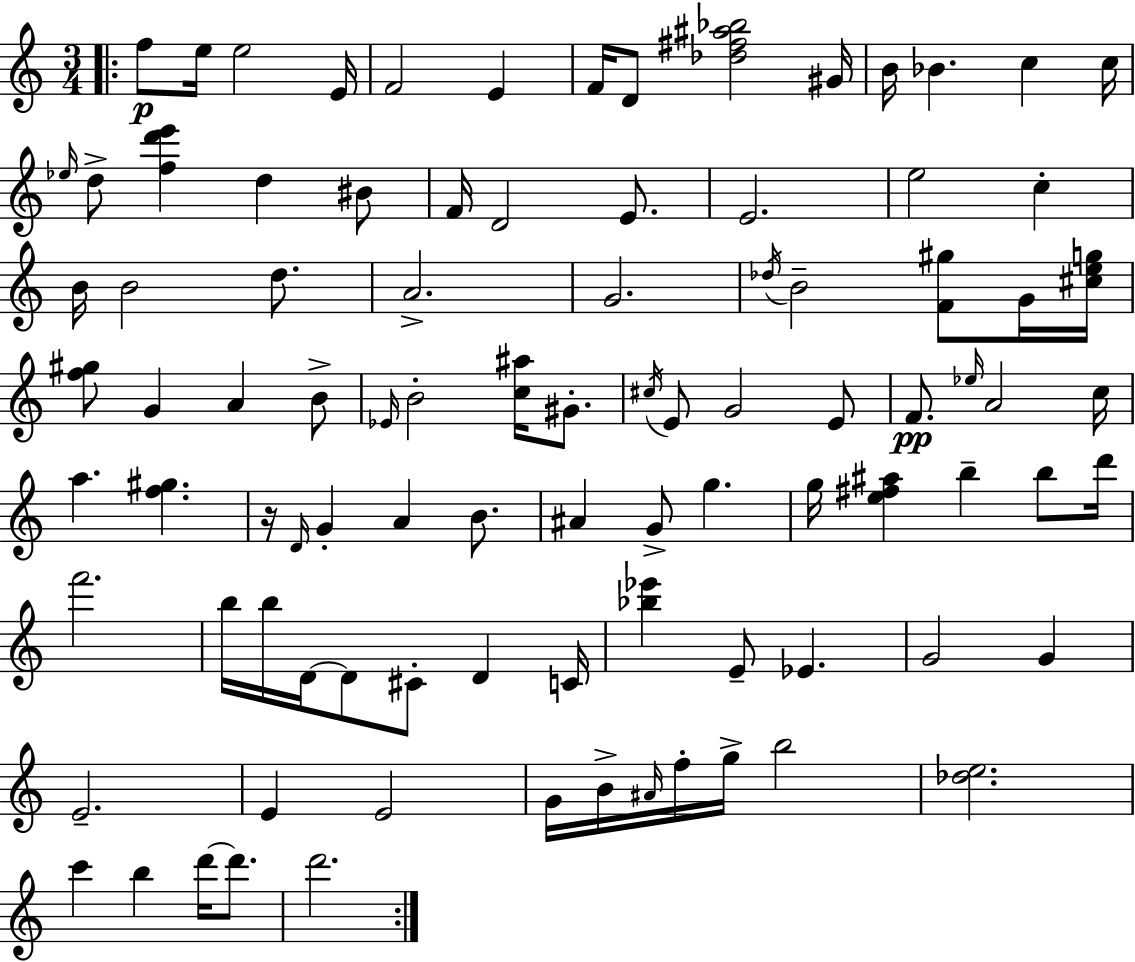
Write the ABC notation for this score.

X:1
T:
M:3/4
L:1/8
K:Am
|: !p!f e/2 e4 E/2 | F4 E2 | F/2 D [_d^f^a_b]4 ^G/2 | B/2 _B3 c2 c/2 |
{_e/2} !accent!d [fd'=e']2 d2 ^B | F/2 D4 E3/2 | E6 | e4 .c2 |
B/2 B4 d3/2 | !accent!A6 | G6 | {/_d/2} !tenuto!B4 [F^g] =G/2 [^ce=g]/2 |
[f^g] =G2 A2 !accent!B | {_E/2} .B4 [c^a]/2 .^G3/2 | {/^c/2} E G4 E | !pp!F3/2 {_e/2} A4 c/2 |
a3 [f^g]3 | z/2 {D/2} .G2 A2 B3/2 | ^A2 !accent!G g3 | g/2 [e^f^a]2 !tenuto!b2 b d'/2 |
f'6 | b/2 b/2 D/2- D .^C D2 =C/2 | [_b_e']2 !tenuto!=E _E3 | G4 G2 |
!tenuto!E6 | E2 E4 | G/2 !accent!B/2 {^A/2} .f/2 !accent!g/2 b4 | [_de]6 |
c'2 b2 d'/2- d'3/2 | d'6 :|